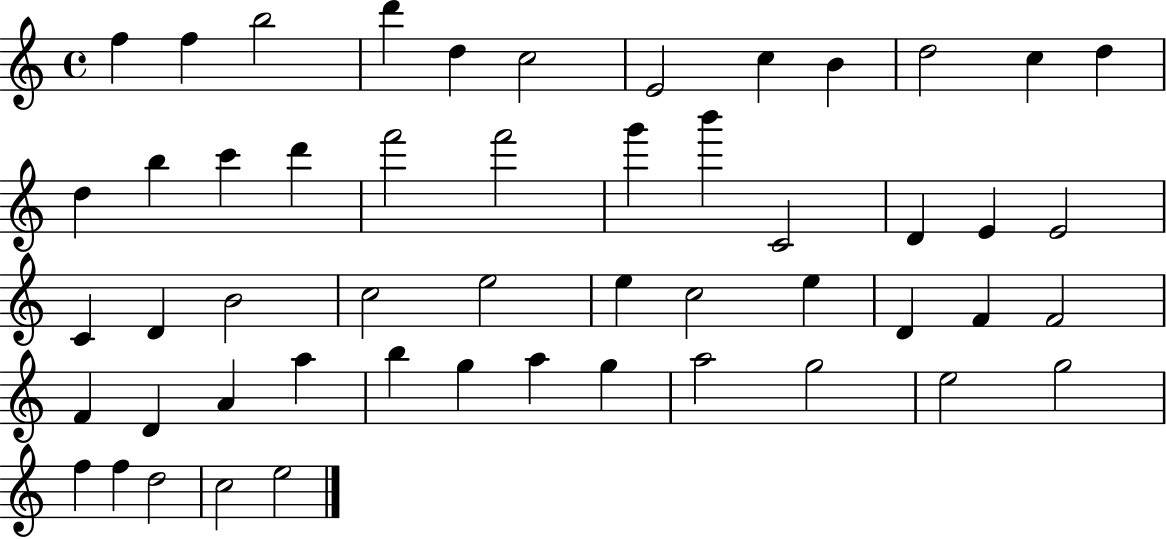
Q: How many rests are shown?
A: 0